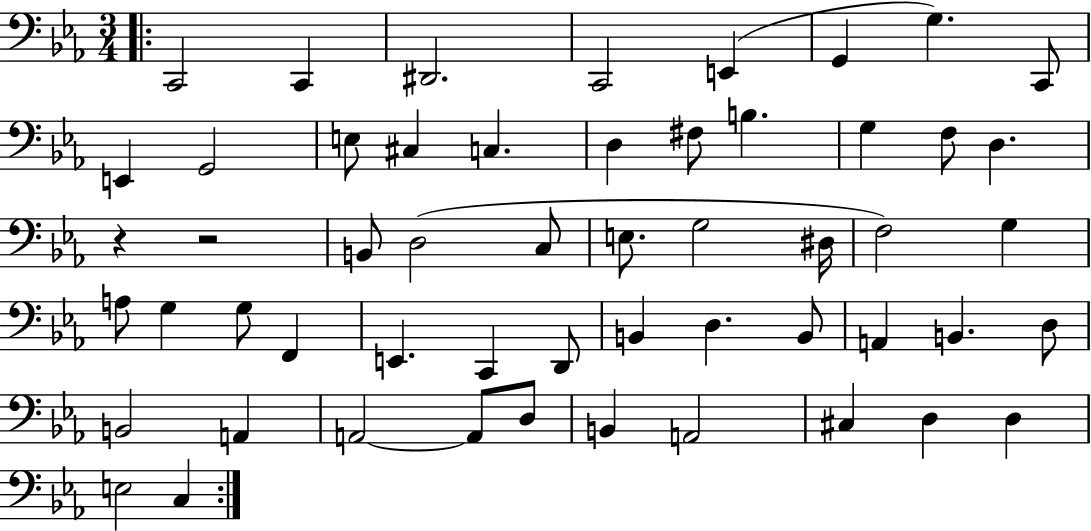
C2/h C2/q D#2/h. C2/h E2/q G2/q G3/q. C2/e E2/q G2/h E3/e C#3/q C3/q. D3/q F#3/e B3/q. G3/q F3/e D3/q. R/q R/h B2/e D3/h C3/e E3/e. G3/h D#3/s F3/h G3/q A3/e G3/q G3/e F2/q E2/q. C2/q D2/e B2/q D3/q. B2/e A2/q B2/q. D3/e B2/h A2/q A2/h A2/e D3/e B2/q A2/h C#3/q D3/q D3/q E3/h C3/q